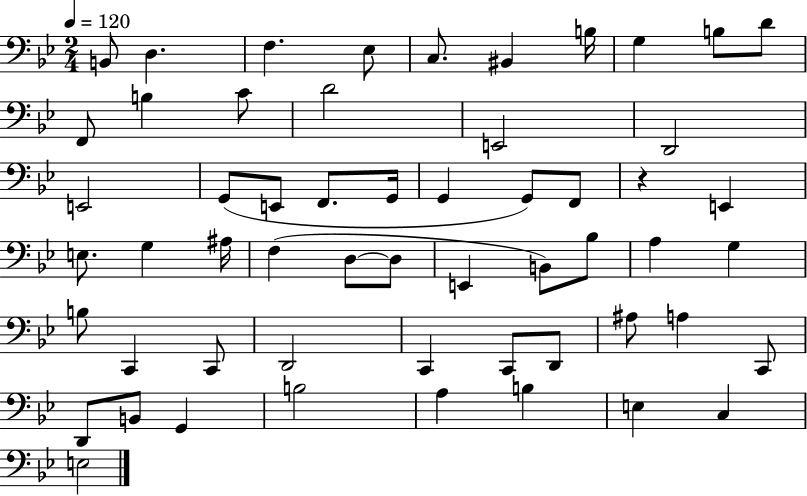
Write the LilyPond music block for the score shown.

{
  \clef bass
  \numericTimeSignature
  \time 2/4
  \key bes \major
  \tempo 4 = 120
  b,8 d4. | f4. ees8 | c8. bis,4 b16 | g4 b8 d'8 | \break f,8 b4 c'8 | d'2 | e,2 | d,2 | \break e,2 | g,8( e,8 f,8. g,16 | g,4 g,8) f,8 | r4 e,4 | \break e8. g4 ais16 | f4( d8~ d8 | e,4 b,8) bes8 | a4 g4 | \break b8 c,4 c,8 | d,2 | c,4 c,8 d,8 | ais8 a4 c,8 | \break d,8 b,8 g,4 | b2 | a4 b4 | e4 c4 | \break e2 | \bar "|."
}